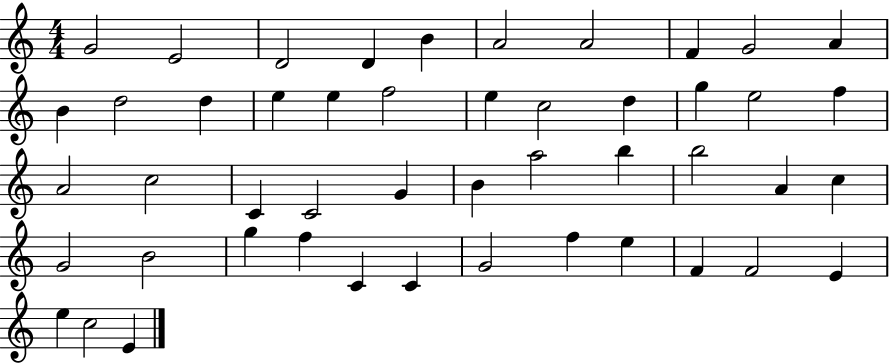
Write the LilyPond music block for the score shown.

{
  \clef treble
  \numericTimeSignature
  \time 4/4
  \key c \major
  g'2 e'2 | d'2 d'4 b'4 | a'2 a'2 | f'4 g'2 a'4 | \break b'4 d''2 d''4 | e''4 e''4 f''2 | e''4 c''2 d''4 | g''4 e''2 f''4 | \break a'2 c''2 | c'4 c'2 g'4 | b'4 a''2 b''4 | b''2 a'4 c''4 | \break g'2 b'2 | g''4 f''4 c'4 c'4 | g'2 f''4 e''4 | f'4 f'2 e'4 | \break e''4 c''2 e'4 | \bar "|."
}